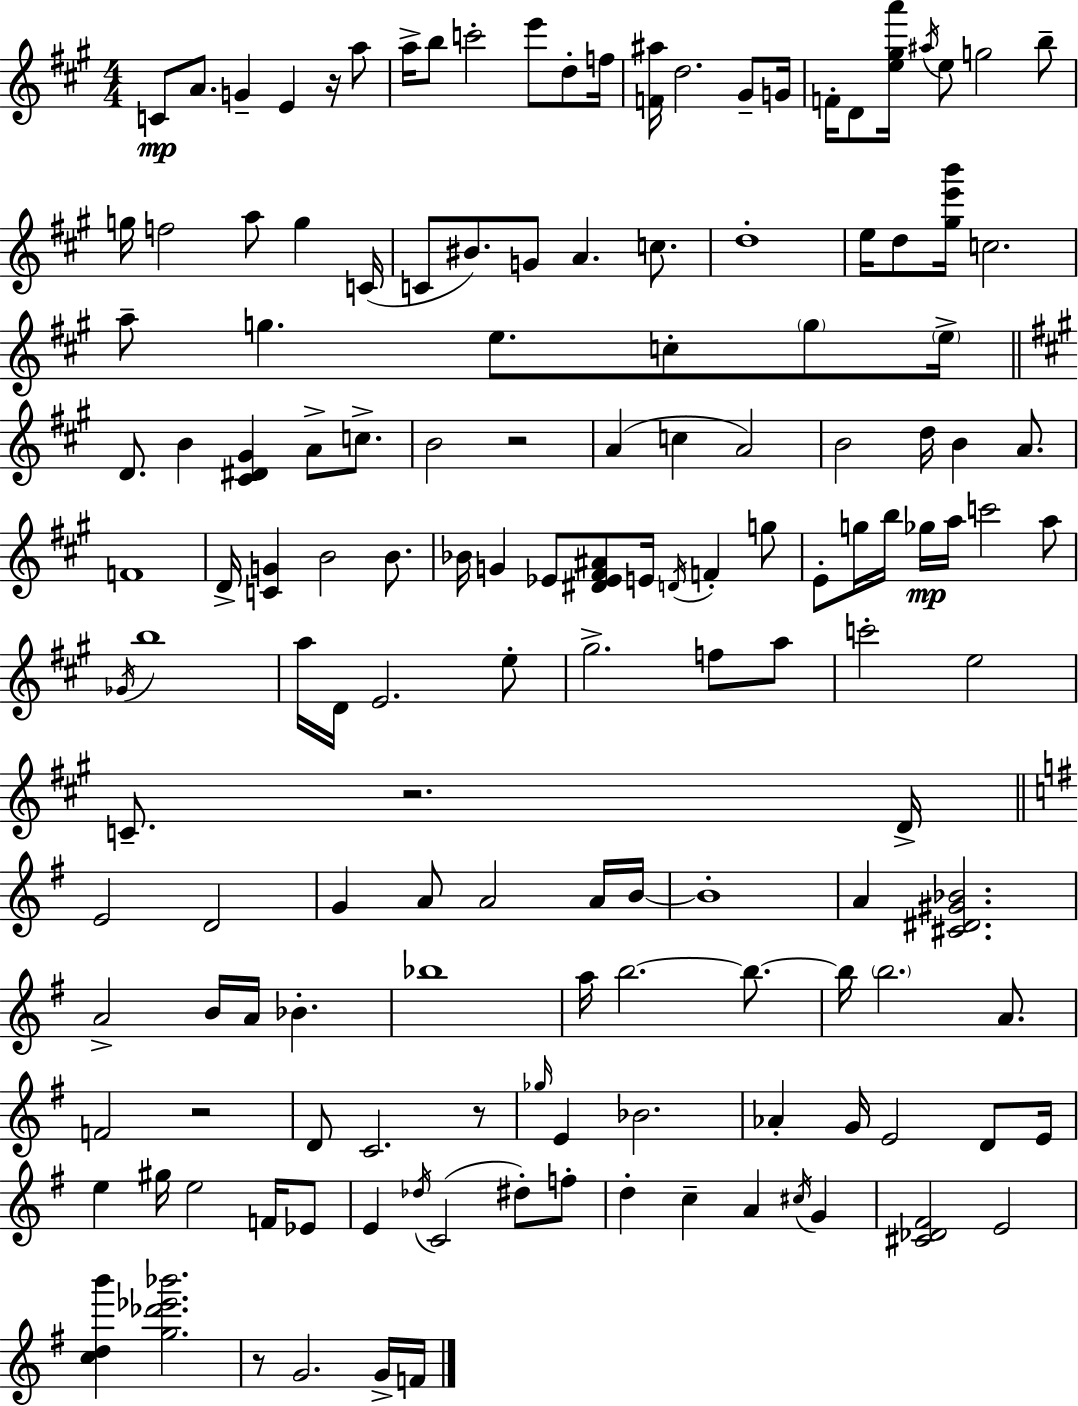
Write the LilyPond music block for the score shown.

{
  \clef treble
  \numericTimeSignature
  \time 4/4
  \key a \major
  c'8\mp a'8. g'4-- e'4 r16 a''8 | a''16-> b''8 c'''2-. e'''8 d''8-. f''16 | <f' ais''>16 d''2. gis'8-- g'16 | f'16-. d'8 <e'' gis'' a'''>16 \acciaccatura { ais''16 } e''8 g''2 b''8-- | \break g''16 f''2 a''8 g''4 c'16( | c'8 bis'8.) g'8 a'4. c''8. | d''1-. | e''16 d''8 <gis'' e''' b'''>16 c''2. | \break a''8-- g''4. e''8. c''8-. \parenthesize g''8 \parenthesize e''16-> | \bar "||" \break \key a \major d'8. b'4 <cis' dis' gis'>4 a'8-> c''8.-> | b'2 r2 | a'4( c''4 a'2) | b'2 d''16 b'4 a'8. | \break f'1 | d'16-> <c' g'>4 b'2 b'8. | bes'16 g'4 ees'8 <dis' ees' fis' ais'>8 e'16 \acciaccatura { d'16 } f'4-. g''8 | e'8-. g''16 b''16 ges''16\mp a''16 c'''2 a''8 | \break \acciaccatura { ges'16 } b''1 | a''16 d'16 e'2. e''8-. | gis''2.-> f''8 a''8 | c'''2-. e''2 | \break c'8.-- r2. d'16-> | \bar "||" \break \key g \major e'2 d'2 | g'4 a'8 a'2 a'16 b'16~ | b'1-. | a'4 <cis' dis' gis' bes'>2. | \break a'2-> b'16 a'16 bes'4.-. | bes''1 | a''16 b''2.~ b''8.~ | b''16 \parenthesize b''2. a'8. | \break f'2 r2 | d'8 c'2. r8 | \grace { ges''16 } e'4 bes'2. | aes'4-. g'16 e'2 d'8 e'16 | \break e''4 gis''16 e''2 f'16 ees'8 | e'4 \acciaccatura { des''16 }( c'2 dis''8-.) f''8-. | d''4-. c''4-- a'4 \acciaccatura { cis''16 } g'4 | <cis' des' fis'>2 e'2 | \break <c'' d'' b'''>4 <g'' des''' ees''' bes'''>2. | r8 g'2. g'16-> f'16 | \bar "|."
}